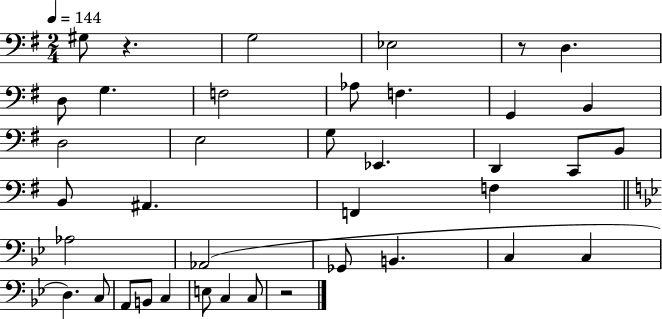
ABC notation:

X:1
T:
M:2/4
L:1/8
Q:1/4=144
K:G clef=bass
^G, z3 | G,4 | _E,4 | z D,3 |
D, G,3 | =F,4 | _A, =F,3 | G,,2 B,,2 |
D,4 | E,4 | G, _E,,3 | D,,2 C,, B,, |
B,, ^A,,3 | =F,,2 =F,2 ||
K:Bb clef=bass
_A,4 | (_A,,4 | _G,, =B,,3 | C,2 C,2 |
D,3) C, | A,, =B,, C,2 | =E, C,2 C, | z4 |]